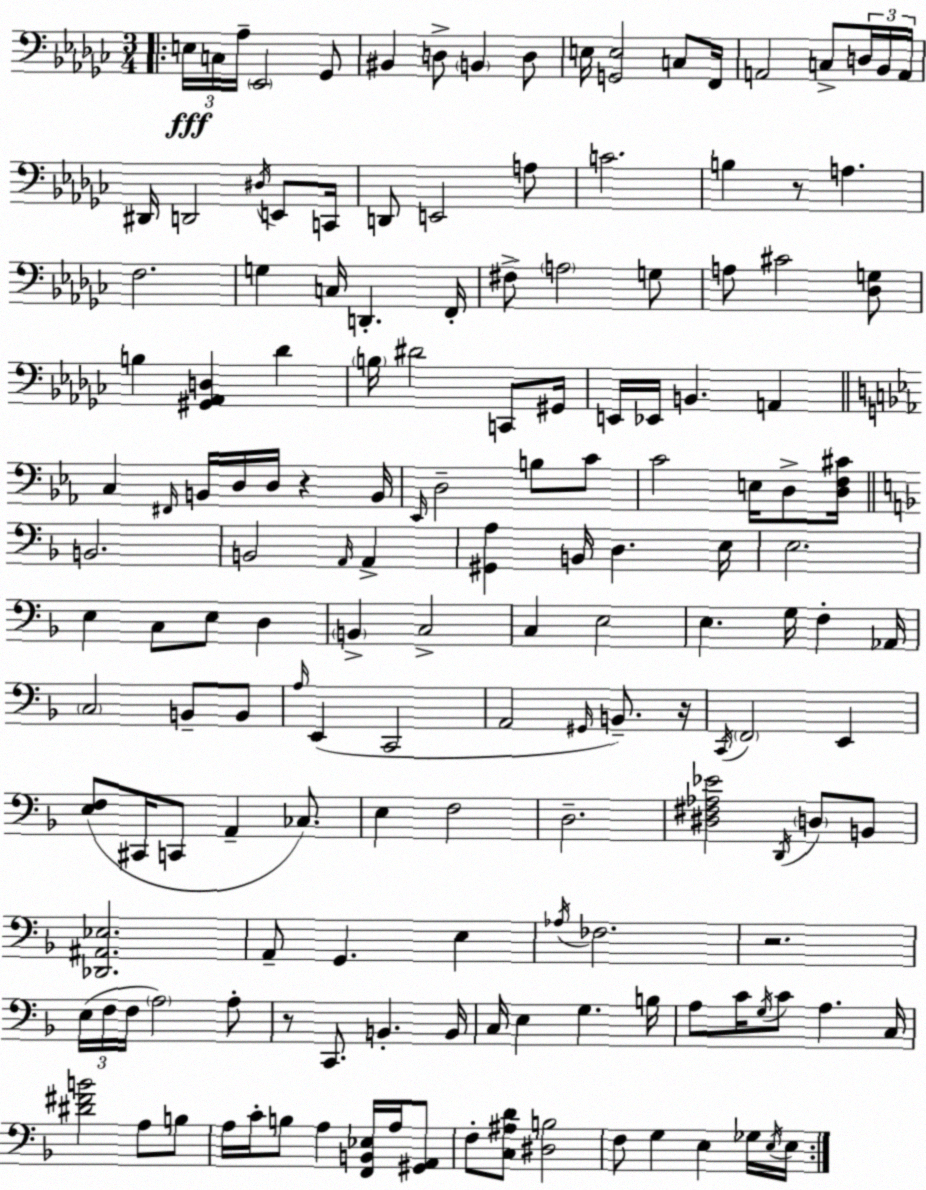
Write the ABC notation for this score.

X:1
T:
M:3/4
L:1/8
K:Ebm clef=bass
|: (3!fff!=E,/2 =C,/2 !tenuto!A,/2 _E,,4 G,, | ^B,,2 !accent!=D, =B,,2 =D, | =E,/2 [=G,,=E,]4 =C, F,,/2 | =A,,4 !accent!=C, (3=D,/2 B,,/2 =A,,/2 |
^D,,/2 =D,,4 {/^D,/2} =E,, =C,,/2 | =D,, =E,,4 =A, | =C6 | =B,2 z =A,3 |
F,6 | =G,2 =C,/2 .=D,,3 .F,,/2 | !accent!^F, =A,4 =G, | =A, ^C4 [D,=G,] |
=B,2 [^G,,A,,=D,]2 _D2 | =B,/2 ^D4 =C,, ^G,,/2 | =E,,/2 _E,,/2 =B,,3 =A,,2 ||
K:Cm clef=bass
C,2 {^F,,/2} =B,,/2 D,/2 D,/2 z2 =B,,/2 | {E,,/2} !tenuto!D,4 =B, C | C4 =E,/2 !accent!D, [D,F,^C]/2 ||
K:F clef=bass
=B,,6 | =B,,4 {A,,/2} !accent!A,,2 | [^G,,A,]2 =B,,/2 D,3 E,/2 | E,6 |
E,2 C, E, D,2 | !accent!=B,,2 !accent!C,4 | C,2 E,4 | E,3 G,/2 .F,2 _A,,/2 |
C,4 !tenuto!=B,, =B,, | {A,/2} (E,,2 C,,4 | A,,4 {^G,,/2} !tenuto!=B,,3/2) z/2 | {/C,,/2} F,,4 E,,2 |
([E,F,] ^C,,/2 =C,, !tenuto!A,,2 _C,3/2) | E,2 F,4 | !tenuto!D,6 | [^D,^F,_A,_E]4 {/=D,,/2} =D, =B,, |
[_D,,^A,,_E,]6 | !tenuto!A,, G,,3 E,2 | {/_A,/2} _F,6 | z6 |
(3(E,/2 F,/2 F,/2 A,4) .A, | z C,,3/2 .=B,,3 =B,,/2 | C,/2 E,2 G,3 =B,/2 | A, C/2 {/G,/2} C A,3 C,/2 |
[^D^F=B]4 A, =B, | A,/2 .C/2 =B, A,2 [F,,=B,,_E,]/2 A,/2 [^G,,A,,] | .F, [C,^A,D] [^D,=B,]4 | F, G,2 E,2 _G,/2 {/E,/2} E,/2 :|